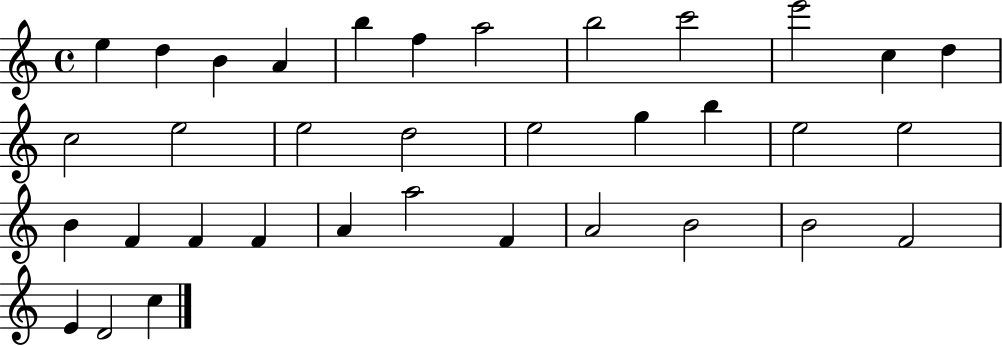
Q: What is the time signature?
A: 4/4